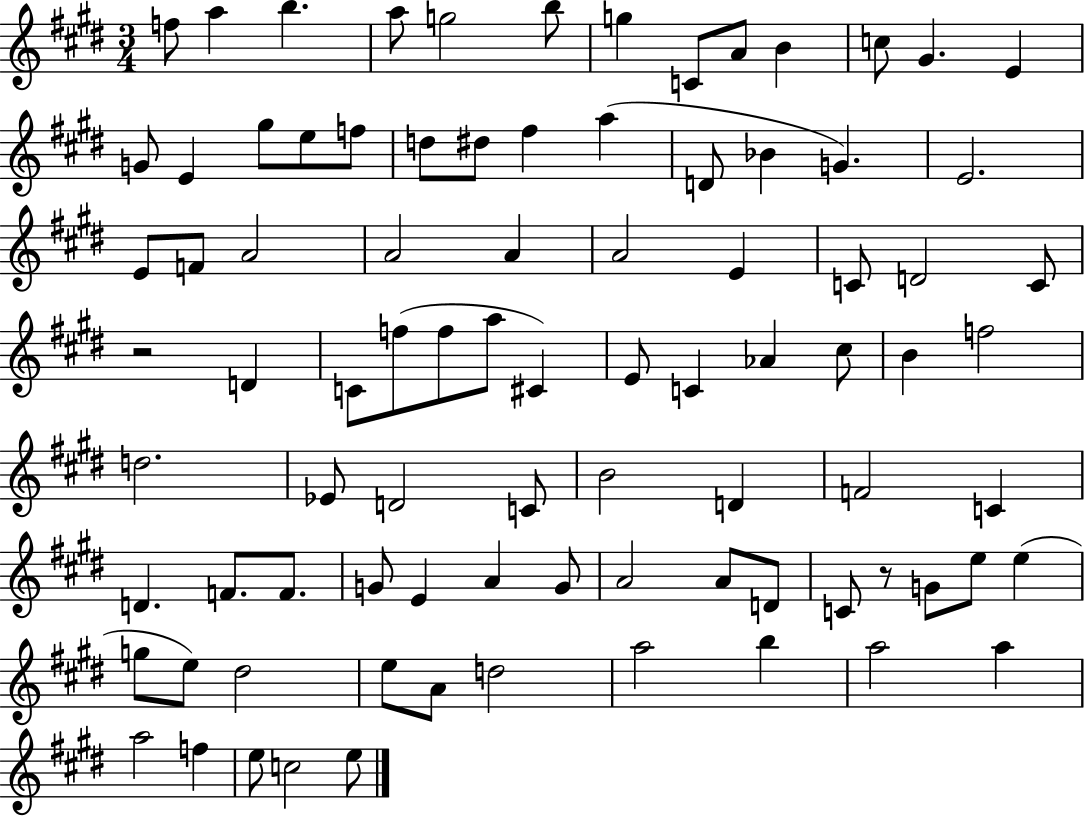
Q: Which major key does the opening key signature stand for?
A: E major